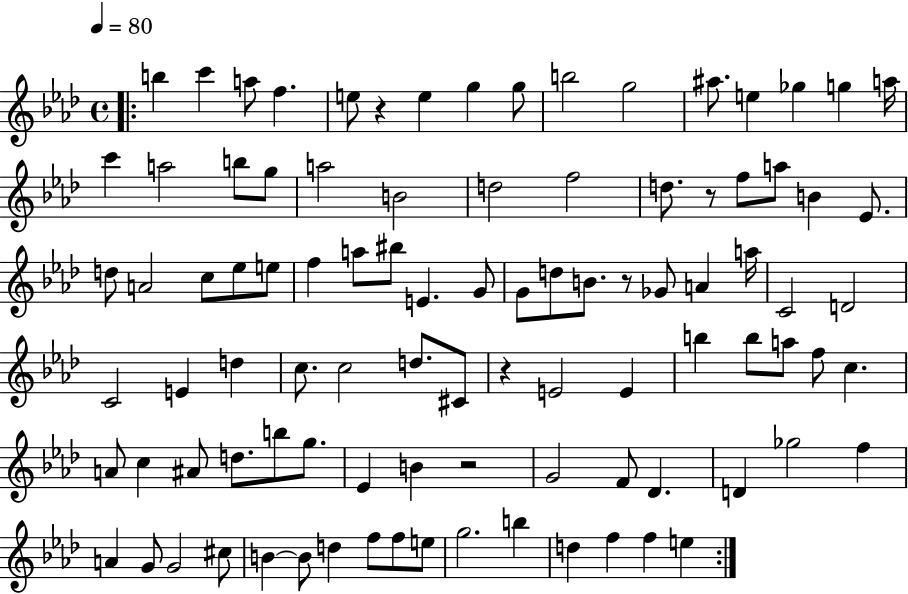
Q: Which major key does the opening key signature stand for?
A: Ab major